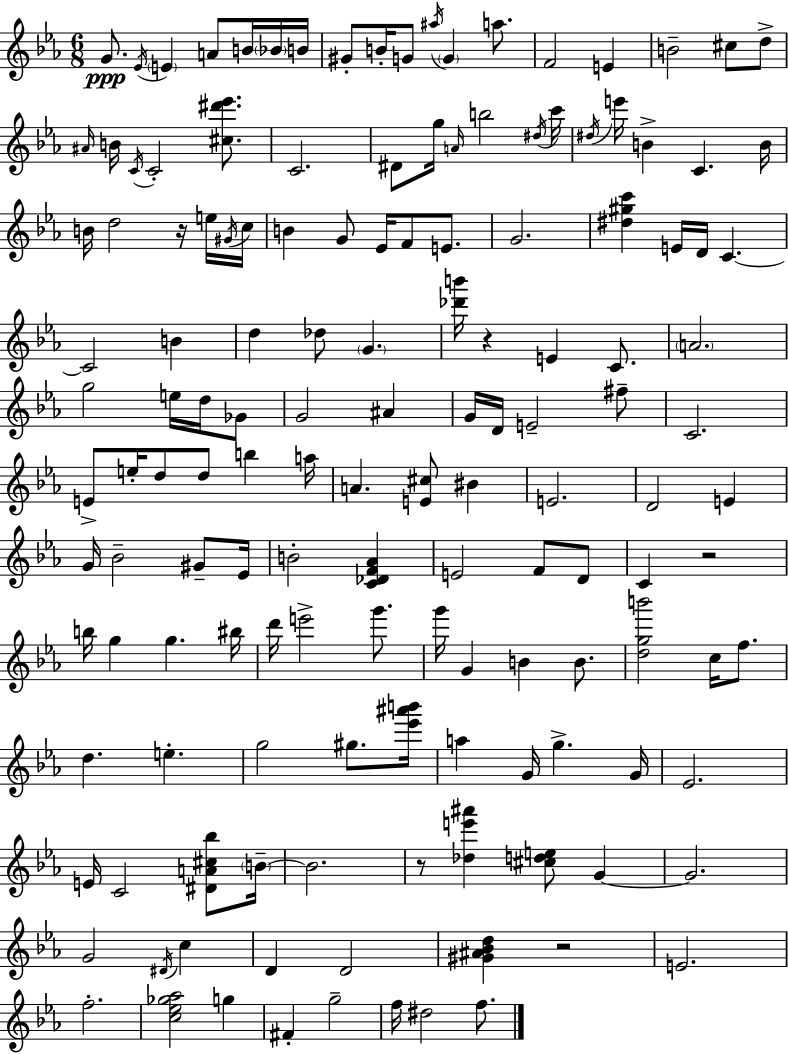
X:1
T:
M:6/8
L:1/8
K:Cm
!ppp!G3/2 {/E/2} =E2 =A =B/2 _B/2 =B/2 | .^G .=B/2 =G {/^a/2} =G2 =a3/2 | F4 =E2 | !tenuto!=B4 ^c !accent!d |
{^A/2} =B/2 {/C/2} .C4 [^c^d'e']3/2 | C6 | ^D g/2 {=A/2} =b4 {/^d/2} c'/2 | {/^d/2} =e'/2 !accent!=B2 C3 =B/2 |
=B/2 d4 z/2 =e/2 {/^G/2} c/2 | =B2 G E/2 F =E3/2 | G6 | [^d^gc']2 =E/2 =D/2 C3- |
C4 =B2 | d2 _d G3 | [_d'=b']/2 z2 =E2 C3/2 | =A6 |
g4 =e/2 d/2 _G | G4 ^A2 | G/2 D/2 !tenuto!=E4 !tenuto!^f | C6 |
!accent!=E .=e/2 d d =b2 =a/2 | =A3 [=E^c] ^B2 | =E6 | D4 =E2 |
G/2 !tenuto!B4 !tenuto!^G E/2 | .=B4 [C_DFA]2 | =E4 F D | C2 z4 |
=b/2 g2 g3 ^b/2 | d'/2 !accent!=e'4 g'3/2 | g'/2 G2 =B2 =B3/2 | [dg=b']4 c/2 f3/2 |
d3 .=e3 | g4 ^g3/2 [e'^a'=b']/2 | =a2 G/2 !accent!g3 G/2 | E6 |
=E/2 C4 [^D=A^cb] !tenuto!=B/2- | =B6 | z [_d=e'^a']2 [^c=d=e] G2- | G6 |
G4 {/^D/2} c2 | D2 D4 | [^G^ABd]2 z4 | =E6 |
.f6 | [ce_ga]4 =g2 | .^F2 !tenuto!g4 | f/2 ^d4 f3/2 |]